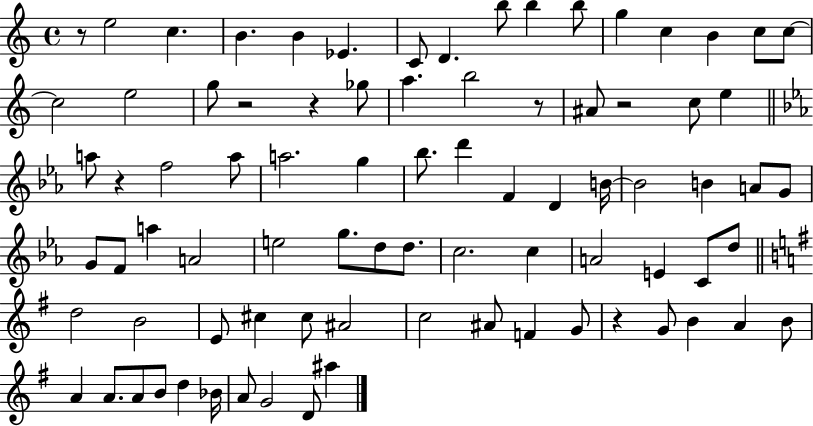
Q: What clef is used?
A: treble